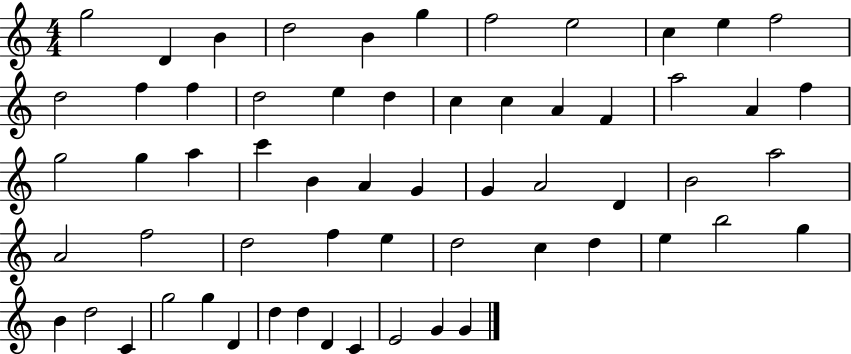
G5/h D4/q B4/q D5/h B4/q G5/q F5/h E5/h C5/q E5/q F5/h D5/h F5/q F5/q D5/h E5/q D5/q C5/q C5/q A4/q F4/q A5/h A4/q F5/q G5/h G5/q A5/q C6/q B4/q A4/q G4/q G4/q A4/h D4/q B4/h A5/h A4/h F5/h D5/h F5/q E5/q D5/h C5/q D5/q E5/q B5/h G5/q B4/q D5/h C4/q G5/h G5/q D4/q D5/q D5/q D4/q C4/q E4/h G4/q G4/q